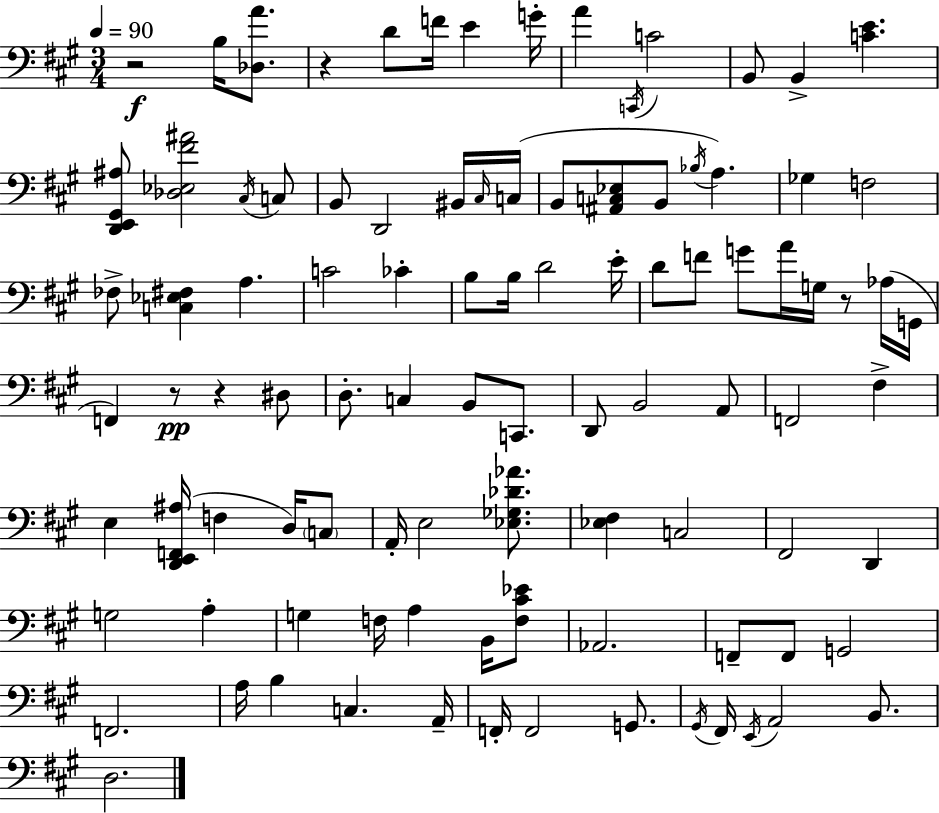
X:1
T:
M:3/4
L:1/8
Q:1/4=90
K:A clef=bass
!f!z4 B,/2 [_D,A]3/2 | z2 D =F/2 E2 .=G/2 | A2 {/=C,,/2} =C4 | B,, !accent!B,,2 [=CE]3 |
[D,,E,,G,,^A,] [_D,_E,F^A]4 {/C,/2} =C, | B,, D,,4 ^B,,/2 {C,/2} (=C,/2 | B,, [^A,,=C,_E,] B,, {/_B,/2} =A,3) | _G,2 =F,4 |
!accent!_F, [=C,_E,^F,]2 A,3 | =C4 ._C2 | B, B,/2 D4 .E/2 | D =F =G A/2 =G,/2 z (_A,/2 =G,,/2 |
=F,,2) !pp!z z2 ^D, | .D,3/2 =C,2 B,, =C,,3/2 | D,, B,,4 A,, | =F,,4 !accent!^F,2 |
E,2 ([D,,E,,=F,,^A,]/2 =F,2 D,/2) =C, | .A,,/2 E,4 [_E,_G,_D_A]3/2 | [_E,F,]2 =C,4 | F,,4 D,,2 |
=G,4 .A,2 | =G,2 =F,/2 A,2 B,,/2 [=F,C_E] | _A,,6 | !tenuto!=F,, =F,, =G,,4 |
=F,,6 | A,/2 B,2 =C,3 !tenuto!A,,/2 | .=F,,/2 =F,,4 =G,,3/2 | {/G,,/2} F,,/2 {/E,,/2} A,,4 B,,3/2 |
D,6 |]